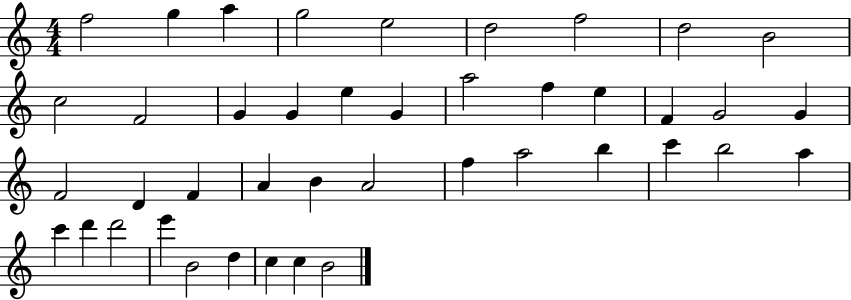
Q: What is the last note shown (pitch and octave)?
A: B4